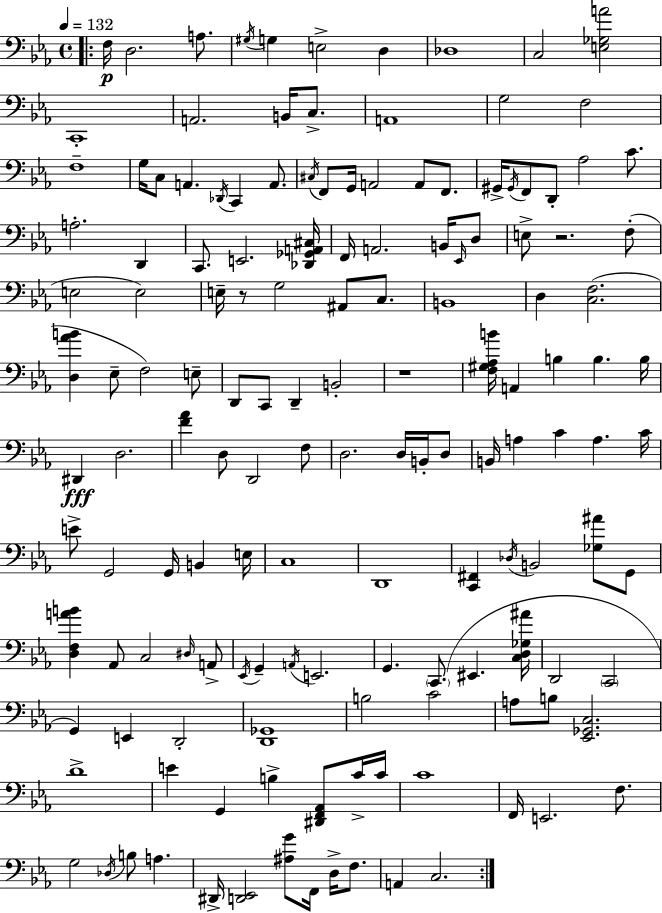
F3/s D3/h. A3/e. {G#3/s} G3/q E3/h D3/q Db3/w C3/h [E3,Gb3,A4]/h C2/w A2/h. B2/s C3/e. A2/w G3/h F3/h F3/w G3/s C3/e A2/q. {Db2/s} C2/q A2/e. {C#3/s} F2/e G2/s A2/h A2/e F2/e. G#2/s {G#2/s} F2/e D2/e Ab3/h C4/e. A3/h. D2/q C2/e. E2/h. [Db2,Gb2,A2,C#3]/s F2/s A2/h. B2/s {Eb2/s} D3/e E3/e R/h. F3/e E3/h E3/h E3/s R/e G3/h A#2/e C3/e. B2/w D3/q [C3,F3]/h. [D3,Ab4,B4]/q Eb3/e F3/h E3/e D2/e C2/e D2/q B2/h R/w [F3,G#3,Ab3,B4]/s A2/q B3/q B3/q. B3/s D#2/q D3/h. [F4,Ab4]/q D3/e D2/h F3/e D3/h. D3/s B2/s D3/e B2/s A3/q C4/q A3/q. C4/s E4/e G2/h G2/s B2/q E3/s C3/w D2/w [C2,F#2]/q {Db3/s} B2/h [Gb3,A#4]/e G2/e [D3,F3,A4,B4]/q Ab2/e C3/h {D#3/s} A2/e {Eb2/s} G2/q {A2/s} E2/h. G2/q. C2/e. E#2/q. [C3,D3,Gb3,A#4]/s D2/h C2/h G2/q E2/q D2/h [D2,Gb2]/w B3/h C4/h A3/e B3/e [Eb2,Gb2,C3]/h. D4/w E4/q G2/q B3/q [D#2,F2,Ab2]/e C4/s C4/s C4/w F2/s E2/h. F3/e. G3/h {Db3/s} B3/e A3/q. D#2/s [D2,Eb2]/h [A#3,G4]/e F2/s D3/s F3/e. A2/q C3/h.